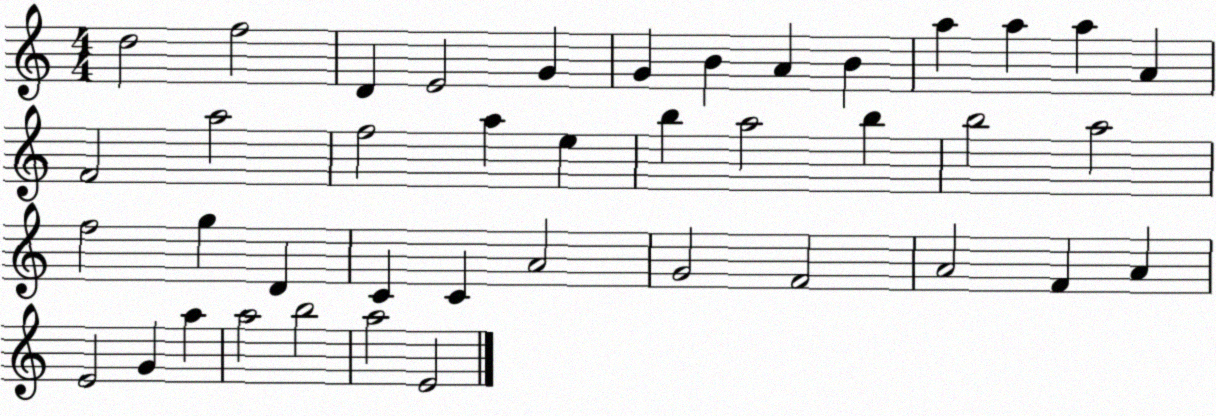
X:1
T:
M:4/4
L:1/8
K:C
d4 f4 | D2 E4 G2 | G2 B2 A2 B2 | a2 a2 a2 A2 |
F4 a4 | f4 a2 e2 | b2 a4 b2 | b4 a4 |
f4 g2 D2 | C2 C2 A4 | G4 F4 | A4 F2 A2 |
E4 G2 a2 | a4 b4 | a4 E4 |]